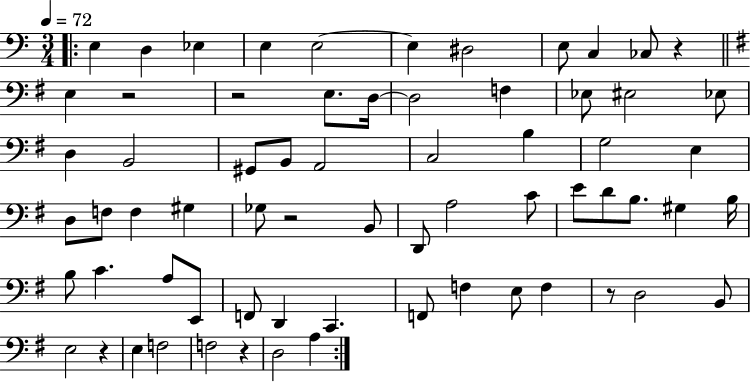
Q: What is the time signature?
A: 3/4